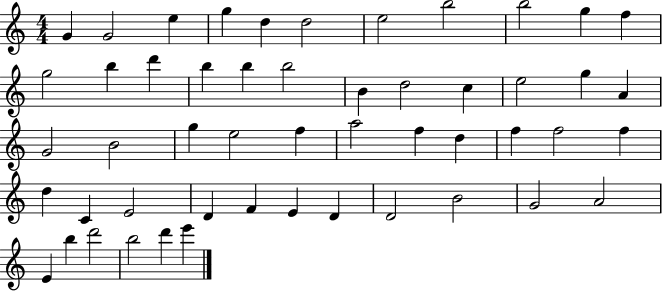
{
  \clef treble
  \numericTimeSignature
  \time 4/4
  \key c \major
  g'4 g'2 e''4 | g''4 d''4 d''2 | e''2 b''2 | b''2 g''4 f''4 | \break g''2 b''4 d'''4 | b''4 b''4 b''2 | b'4 d''2 c''4 | e''2 g''4 a'4 | \break g'2 b'2 | g''4 e''2 f''4 | a''2 f''4 d''4 | f''4 f''2 f''4 | \break d''4 c'4 e'2 | d'4 f'4 e'4 d'4 | d'2 b'2 | g'2 a'2 | \break e'4 b''4 d'''2 | b''2 d'''4 e'''4 | \bar "|."
}